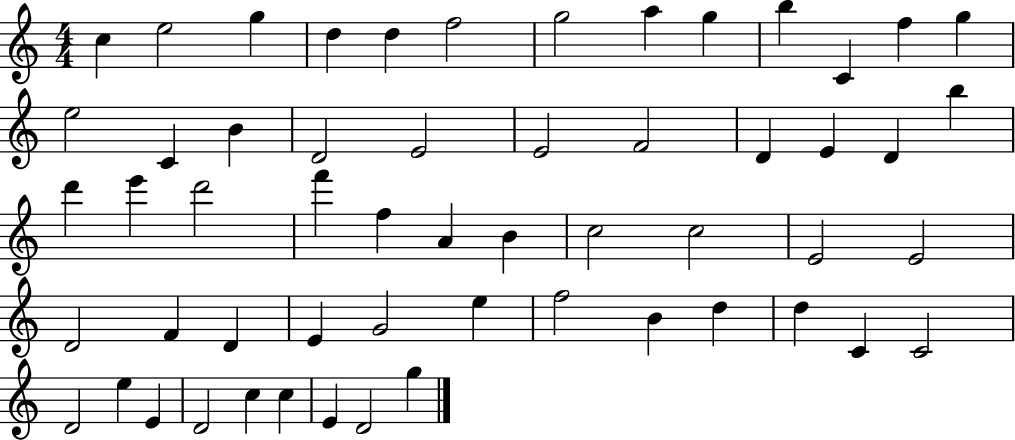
{
  \clef treble
  \numericTimeSignature
  \time 4/4
  \key c \major
  c''4 e''2 g''4 | d''4 d''4 f''2 | g''2 a''4 g''4 | b''4 c'4 f''4 g''4 | \break e''2 c'4 b'4 | d'2 e'2 | e'2 f'2 | d'4 e'4 d'4 b''4 | \break d'''4 e'''4 d'''2 | f'''4 f''4 a'4 b'4 | c''2 c''2 | e'2 e'2 | \break d'2 f'4 d'4 | e'4 g'2 e''4 | f''2 b'4 d''4 | d''4 c'4 c'2 | \break d'2 e''4 e'4 | d'2 c''4 c''4 | e'4 d'2 g''4 | \bar "|."
}